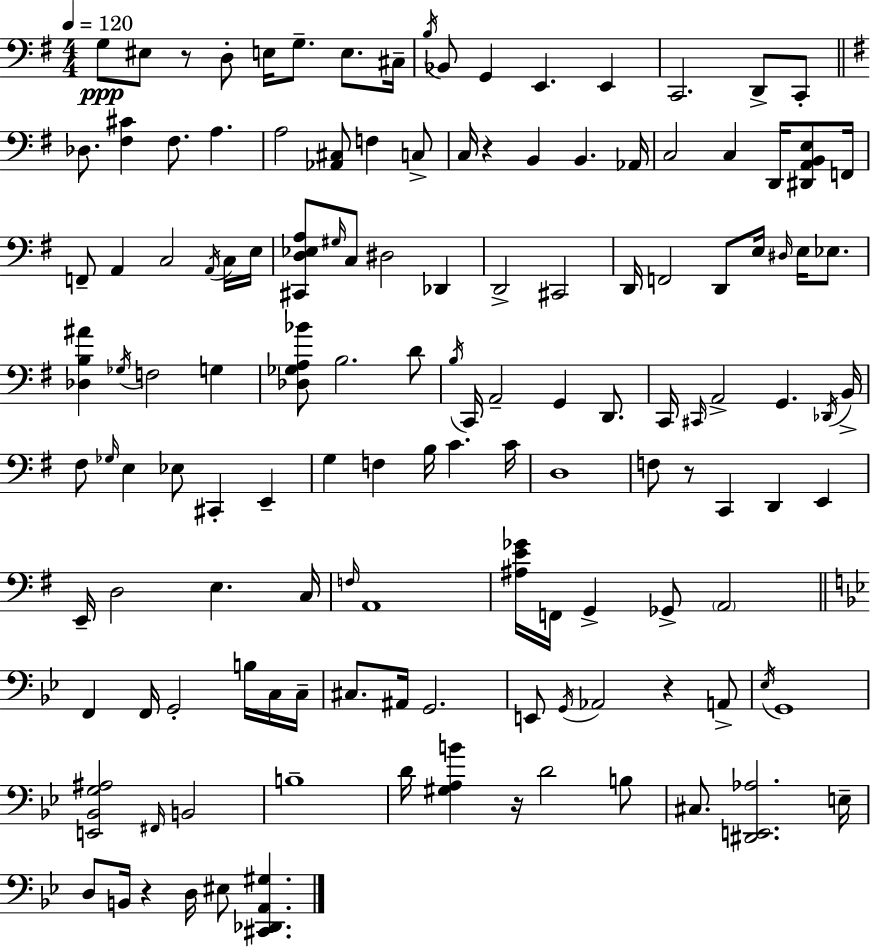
X:1
T:
M:4/4
L:1/8
Q:1/4=120
K:Em clef=bass
!ppp!G, ^E, z .D, =E,/2 !tenuto!G,3/2 =E,3/2 !tenuto!^C,/2 | {/B,/2} _B,, G,,2 E,,3 E,,2 | C,,6 !accent!D,, .C,, ||
K:Em clef=bass
_D,3/2 [F,^C]2 F,3/2 A,3 | A,4 [_A,,^C,] =F,2 !accent!=C, | C,/2 z2 B,,2 B,,3 _A,,/2 | C,4 C,2 D,,/2 [^D,,A,,B,,E,] =F,,/2 |
!tenuto!=F,, A,,2 C,4 {/A,,/2} C,/2 E,/2 | [^C,,D,_E,A,] {^G,/2} =C, ^D,4 _D,,2 | !accent!D,,4 ^C,,4 | D,,/2 =F,,4 D,, E,/2 {^D,/2} E,/2 _E,3/2 |
[_D,B,^A]2 {/_G,/2} =F,4 =G,2 | [_D,_G,A,_B] =B,6 =D | {/B,/2} C,,/2 !tenuto!A,,4 G,,2 D,,3/2 | C,,/2 {^C,,/2} !accent!A,,4 G,,3 {/_D,,/2} !accent!B,,/2 |
F, {_G,/2} E,2 _E, .^C,,2 !tenuto!=E,,2 | G,2 =F,2 B,/2 C3 C/2 | D,8 | =F, z C,,2 D,,2 E,,2 |
!tenuto!E,,/2 D,4 E,3 C,/2 | {=F,/2} A,,8 | [^A,E_G]/2 =F,,/2 !accent!=G,,2 !accent!_G,, =A,,4 ||
K:Bb clef=bass
F,,2 F,,/2 .G,,4 =B,/2 C,/2 !tenuto!C,/2 | ^C,3/2 ^A,,/2 G,,6 | =E,, {/G,,/2} _A,,4 z2 !accent!=A,, | {/E,/2} G,,8 |
[=E,,B,,G,^A,]4 {^F,,/2} =B,,4 | !tenuto!=B,8 | D/2 [^G,A,=B]2 z/2 D4 =B, | ^C,3/2 [^D,,=E,,_A,]6 !tenuto!=E,/2 |
D, =B,,/2 z2 D,/2 ^E, [^C,,_D,,A,,^G,]3 |]